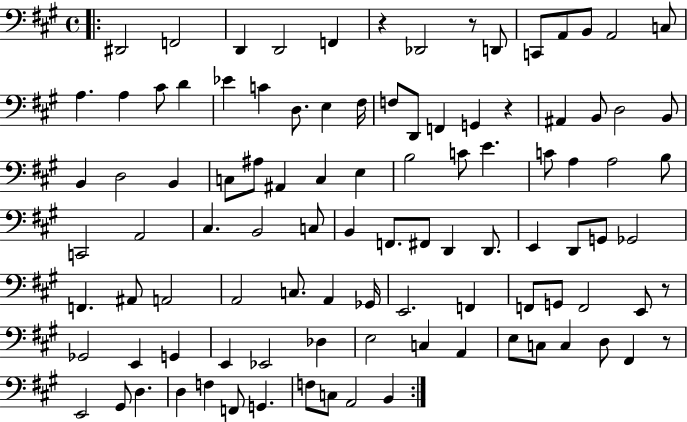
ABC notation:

X:1
T:
M:C
L:1/8
K:A clef=bass
|: ^D,,4 =F,,4 | D,,2 D,,4 =F,,2 | z2 _D,,4 z =D,, | =C,, A,, B,, A,,4 =C, |
A,3 A,2 C D2 | _E2 =C2 D,3/2 =E,2 F,/2 | =F, D,, =F,,2 =G,,2 z2 | ^A,,2 B,, D,4 B,, |
B,,2 D,4 B,,2 | =C, ^A, ^A,,2 =C,2 E,2 | B,4 =C E3 | =C A,2 A,4 B, |
=C,,4 A,,4 | C,3 B,,4 =C, | B,,2 =F,,3/2 ^F,, D,,2 D,,3/2 | E,,2 D,, =G,, _G,,4 |
=F,,3 ^A,, =A,,4 | A,,4 =C,3/2 A,,2 _G,,/2 | E,,6 =F,,2 | =F,, =G,, =F,,4 E,, z |
_G,,4 E,,2 =G,,2 | E,,2 _E,,4 _D,2 | E,4 =C,2 A,,2 | E, =C, =C,2 D, F,,2 z |
E,,4 G,, D,3 | D,2 =F,2 =F,, =G,,3 | =F, =C, A,,4 B,,2 :|